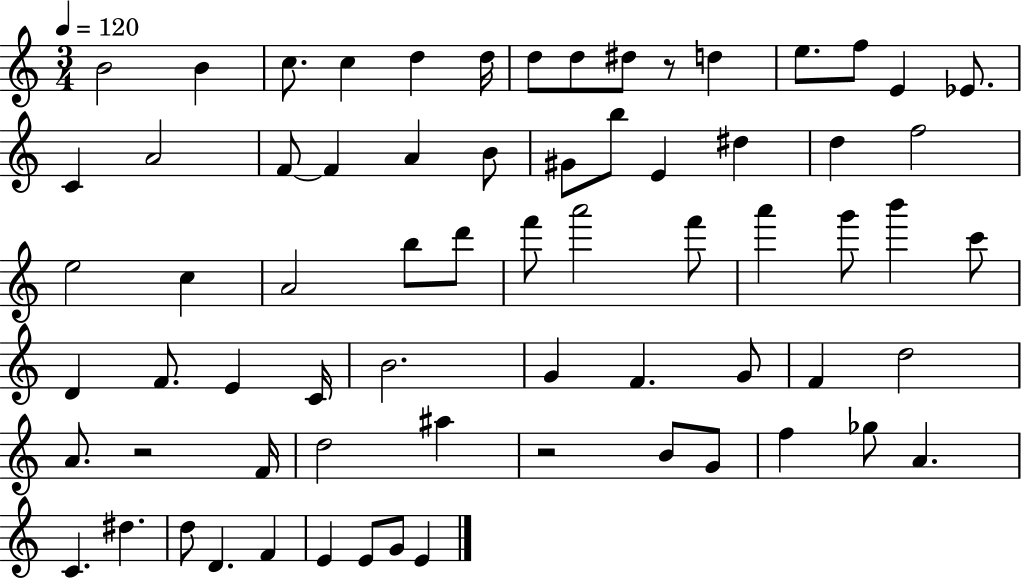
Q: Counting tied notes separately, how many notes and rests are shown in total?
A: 69